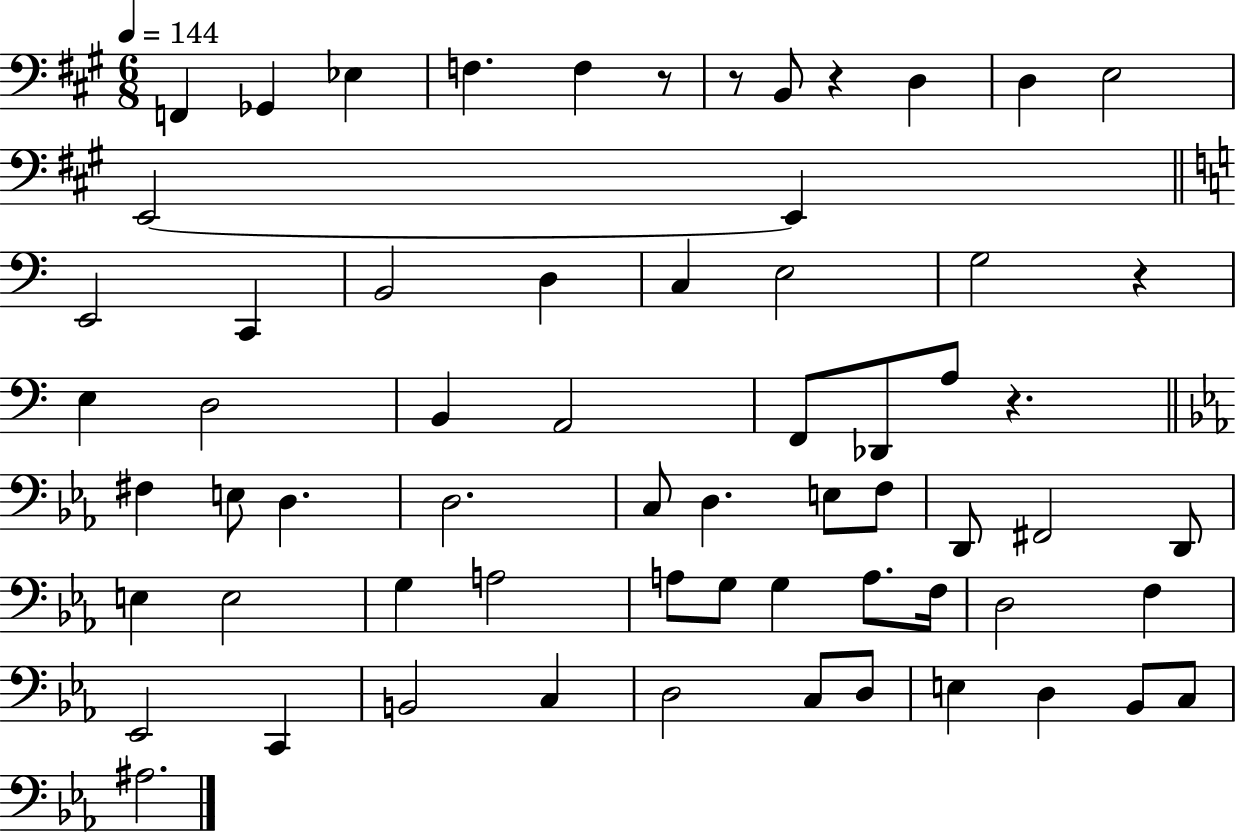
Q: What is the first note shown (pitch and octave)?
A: F2